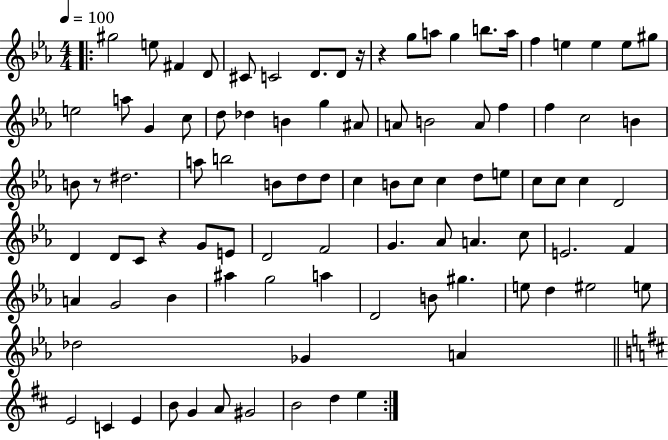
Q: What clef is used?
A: treble